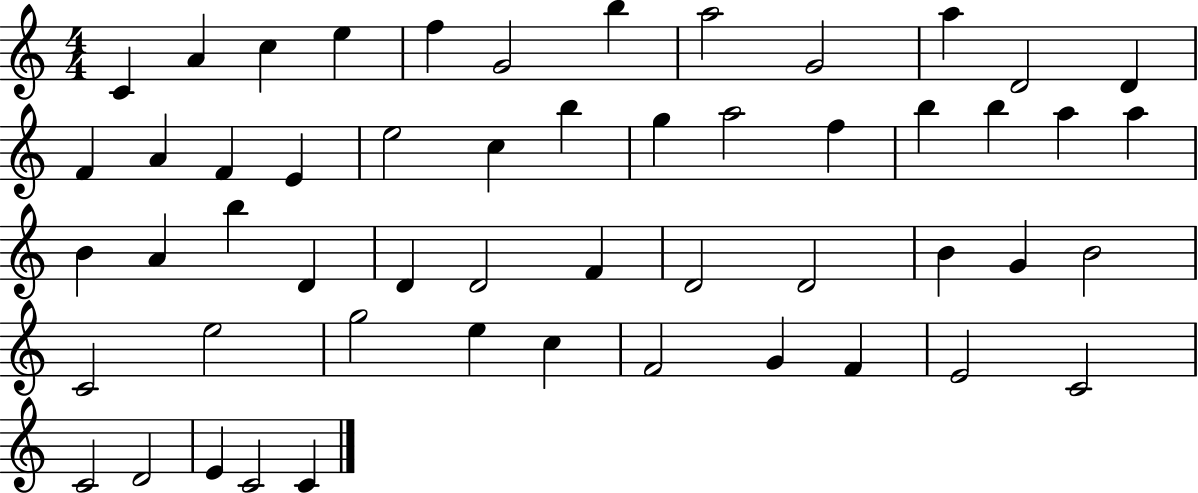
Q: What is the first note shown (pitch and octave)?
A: C4